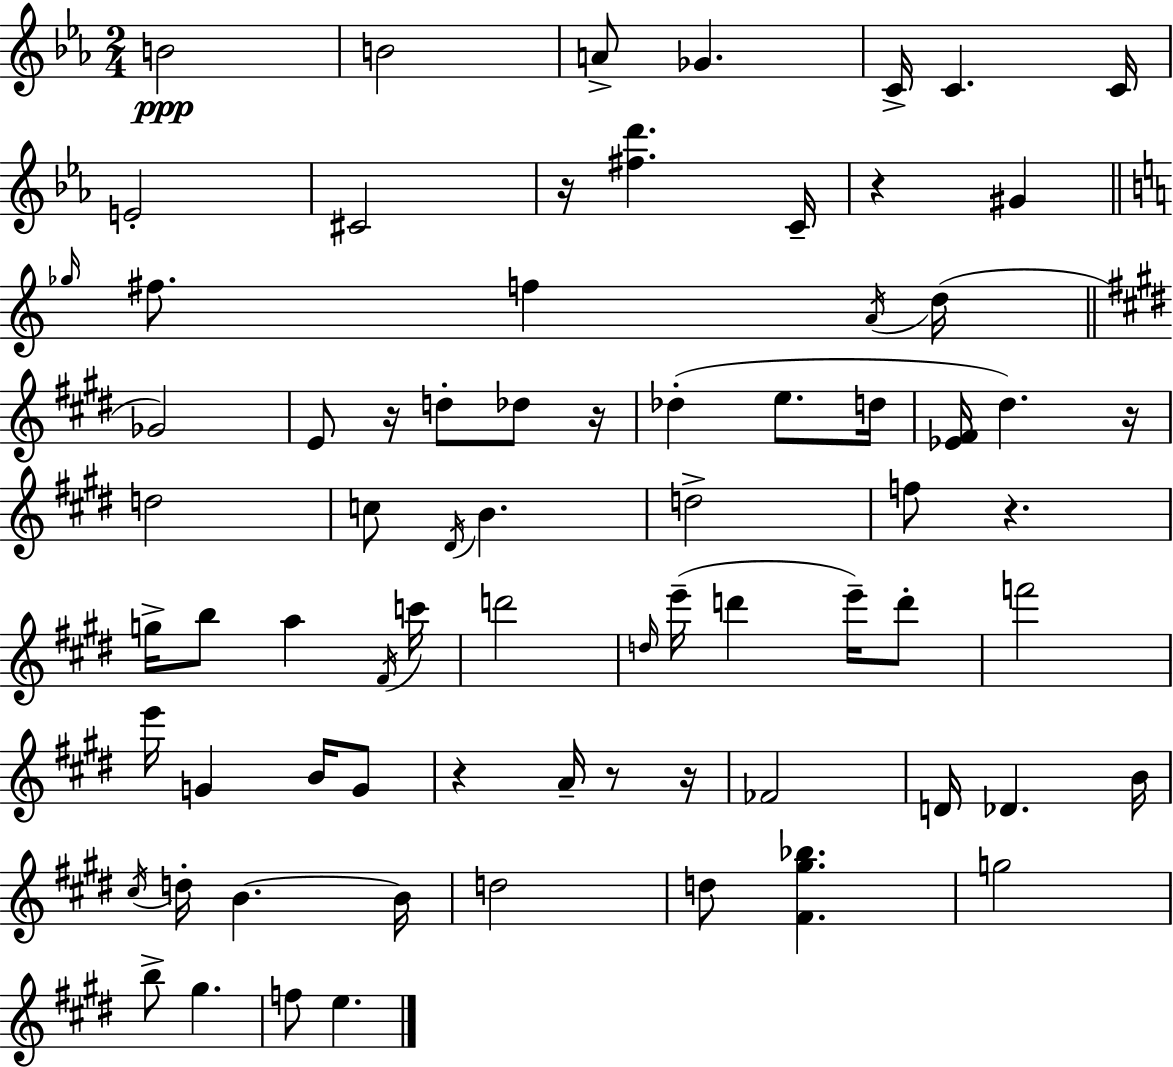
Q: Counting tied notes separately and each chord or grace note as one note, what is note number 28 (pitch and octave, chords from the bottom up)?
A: C5